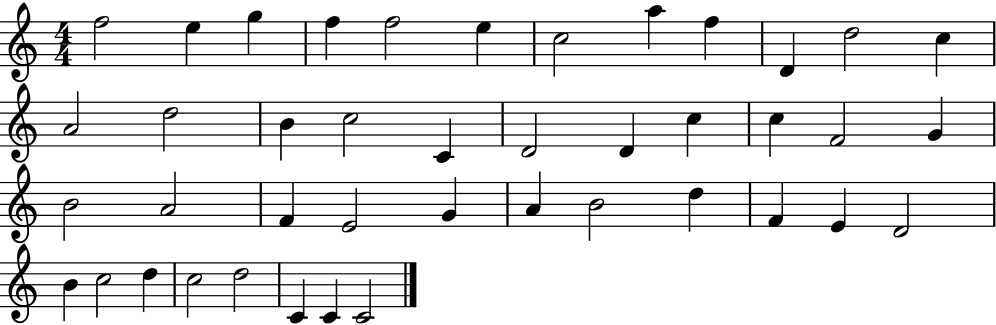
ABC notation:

X:1
T:
M:4/4
L:1/8
K:C
f4 e2 g2 | f2 f4 e2 | c4 a2 f2 | D2 d4 c2 |
A4 d4 | B2 c4 C2 | D4 D2 c2 | c2 F4 G2 |
B4 A4 | F2 E4 G2 | A2 B4 d2 | F2 E2 D4 |
B2 c4 d2 | c4 d4 | C2 C2 C4 |]